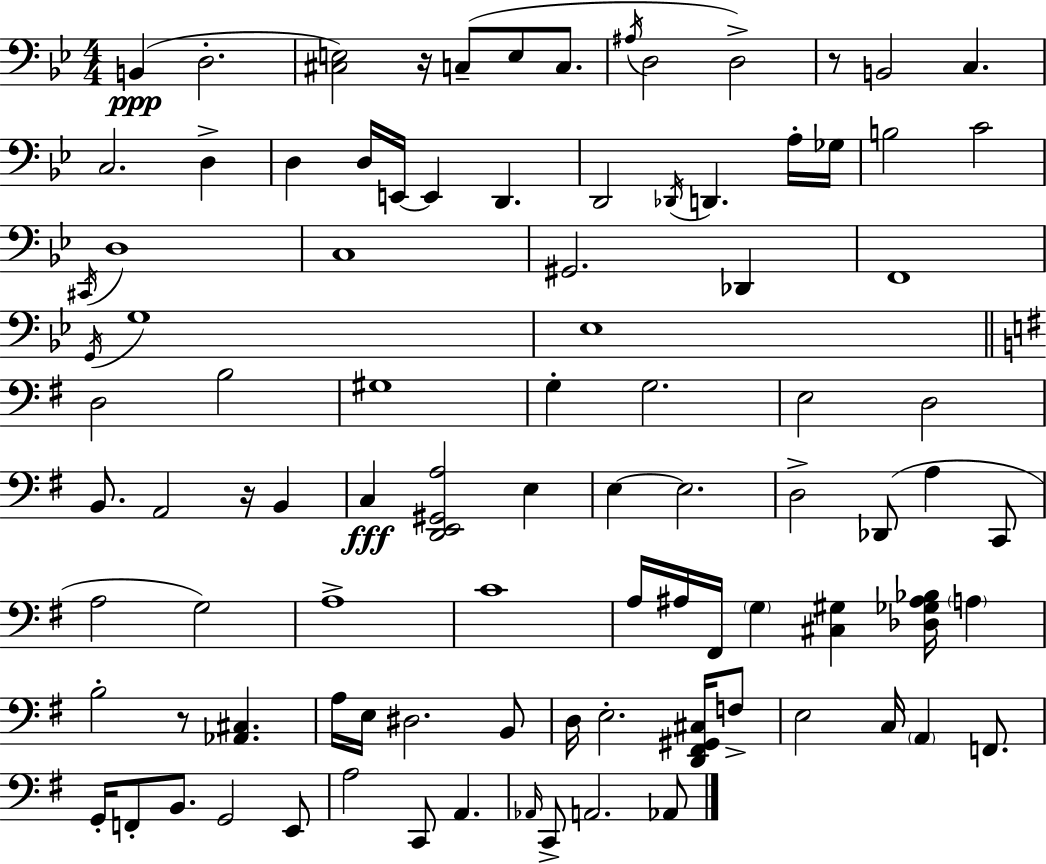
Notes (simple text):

B2/q D3/h. [C#3,E3]/h R/s C3/e E3/e C3/e. {A#3/s} D3/h D3/h R/e B2/h C3/q. C3/h. D3/q D3/q D3/s E2/s E2/q D2/q. D2/h {Db2/s} D2/q. A3/s Gb3/s B3/h C4/h {C#2/s} D3/w C3/w G#2/h. Db2/q F2/w {G2/s} G3/w Eb3/w D3/h B3/h G#3/w G3/q G3/h. E3/h D3/h B2/e. A2/h R/s B2/q C3/q [D2,E2,G#2,A3]/h E3/q E3/q E3/h. D3/h Db2/e A3/q C2/e A3/h G3/h A3/w C4/w A3/s A#3/s F#2/s G3/q [C#3,G#3]/q [Db3,Gb3,A#3,Bb3]/s A3/q B3/h R/e [Ab2,C#3]/q. A3/s E3/s D#3/h. B2/e D3/s E3/h. [D2,F#2,G#2,C#3]/s F3/e E3/h C3/s A2/q F2/e. G2/s F2/e B2/e. G2/h E2/e A3/h C2/e A2/q. {Ab2/s} C2/e A2/h. Ab2/e